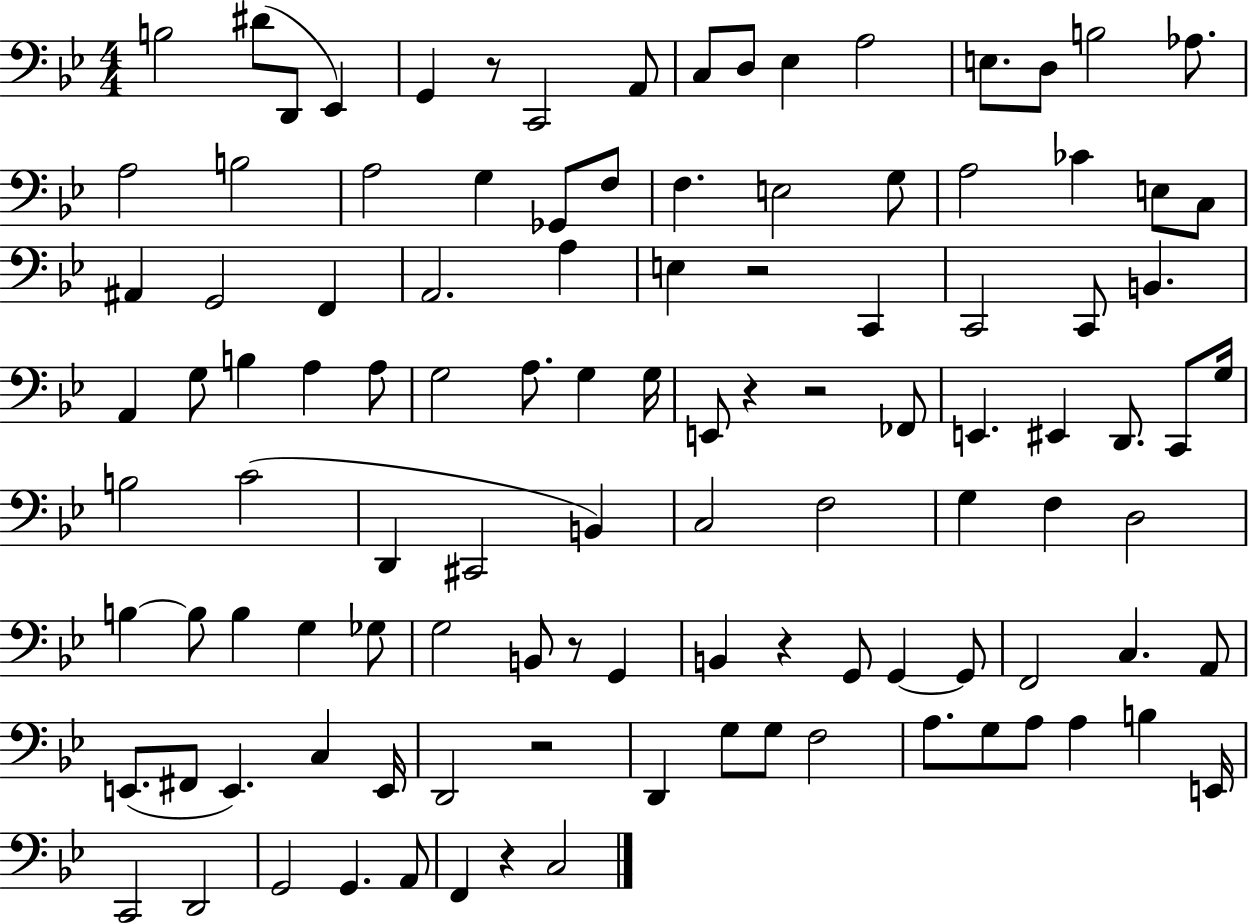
B3/h D#4/e D2/e Eb2/q G2/q R/e C2/h A2/e C3/e D3/e Eb3/q A3/h E3/e. D3/e B3/h Ab3/e. A3/h B3/h A3/h G3/q Gb2/e F3/e F3/q. E3/h G3/e A3/h Cb4/q E3/e C3/e A#2/q G2/h F2/q A2/h. A3/q E3/q R/h C2/q C2/h C2/e B2/q. A2/q G3/e B3/q A3/q A3/e G3/h A3/e. G3/q G3/s E2/e R/q R/h Fb2/e E2/q. E#2/q D2/e. C2/e G3/s B3/h C4/h D2/q C#2/h B2/q C3/h F3/h G3/q F3/q D3/h B3/q B3/e B3/q G3/q Gb3/e G3/h B2/e R/e G2/q B2/q R/q G2/e G2/q G2/e F2/h C3/q. A2/e E2/e. F#2/e E2/q. C3/q E2/s D2/h R/h D2/q G3/e G3/e F3/h A3/e. G3/e A3/e A3/q B3/q E2/s C2/h D2/h G2/h G2/q. A2/e F2/q R/q C3/h